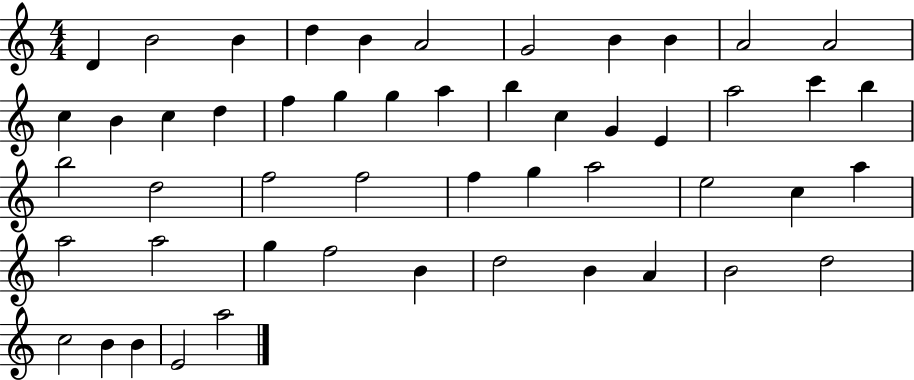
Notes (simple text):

D4/q B4/h B4/q D5/q B4/q A4/h G4/h B4/q B4/q A4/h A4/h C5/q B4/q C5/q D5/q F5/q G5/q G5/q A5/q B5/q C5/q G4/q E4/q A5/h C6/q B5/q B5/h D5/h F5/h F5/h F5/q G5/q A5/h E5/h C5/q A5/q A5/h A5/h G5/q F5/h B4/q D5/h B4/q A4/q B4/h D5/h C5/h B4/q B4/q E4/h A5/h